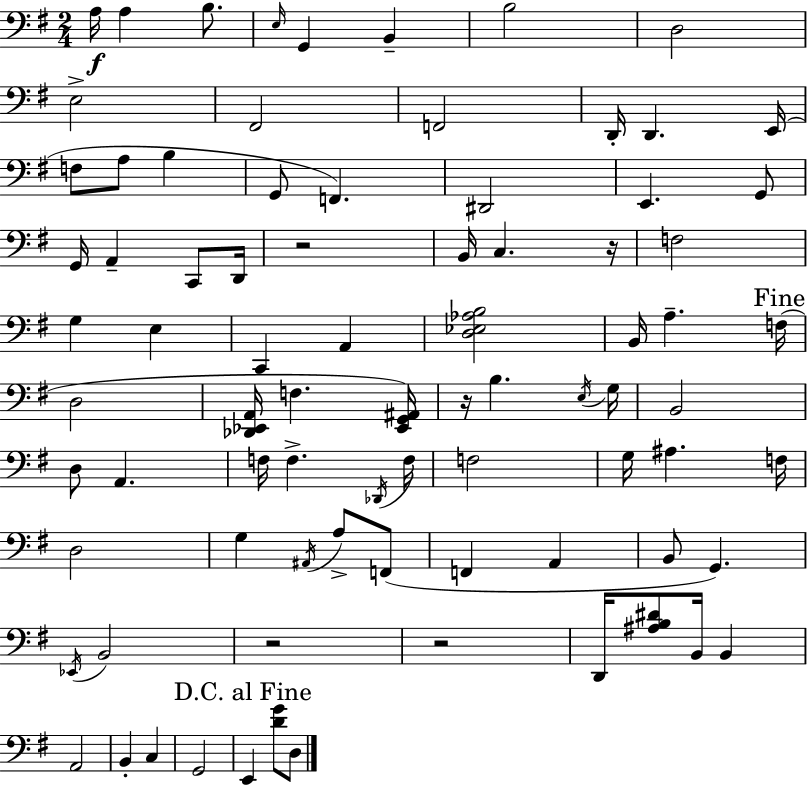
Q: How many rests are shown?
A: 5